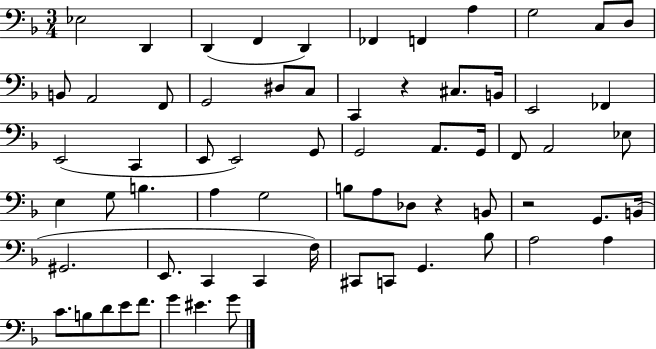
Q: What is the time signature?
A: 3/4